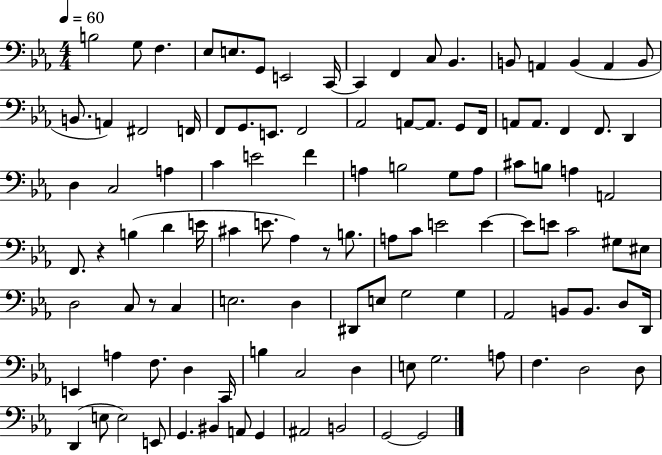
B3/h G3/e F3/q. Eb3/e E3/e. G2/e E2/h C2/s C2/q F2/q C3/e Bb2/q. B2/e A2/q B2/q A2/q B2/e B2/e. A2/q F#2/h F2/s F2/e G2/e. E2/e. F2/h Ab2/h A2/e A2/e. G2/e F2/s A2/e A2/e. F2/q F2/e. D2/q D3/q C3/h A3/q C4/q E4/h F4/q A3/q B3/h G3/e A3/e C#4/e B3/e A3/q A2/h F2/e. R/q B3/q D4/q E4/s C#4/q E4/e. Ab3/q R/e B3/e. A3/e C4/e E4/h E4/q E4/e E4/e C4/h G#3/e E#3/e D3/h C3/e R/e C3/q E3/h. D3/q D#2/e E3/e G3/h G3/q Ab2/h B2/e B2/e. D3/e D2/s E2/q A3/q F3/e. D3/q C2/s B3/q C3/h D3/q E3/e G3/h. A3/e F3/q. D3/h D3/e D2/q E3/e E3/h E2/e G2/q. B#2/q A2/e G2/q A#2/h B2/h G2/h G2/h